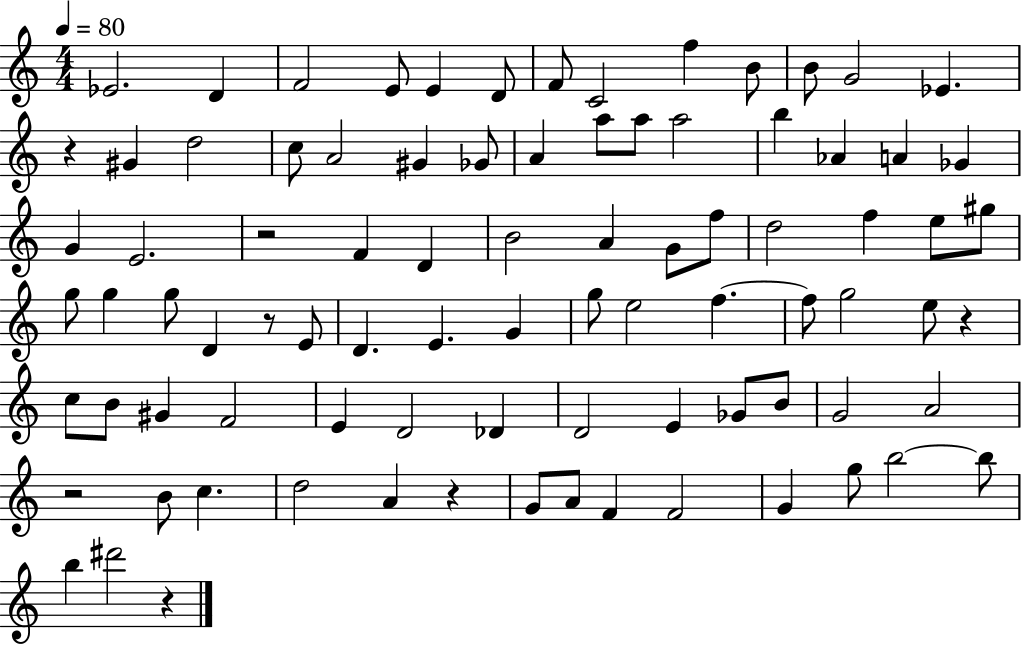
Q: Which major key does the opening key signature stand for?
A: C major